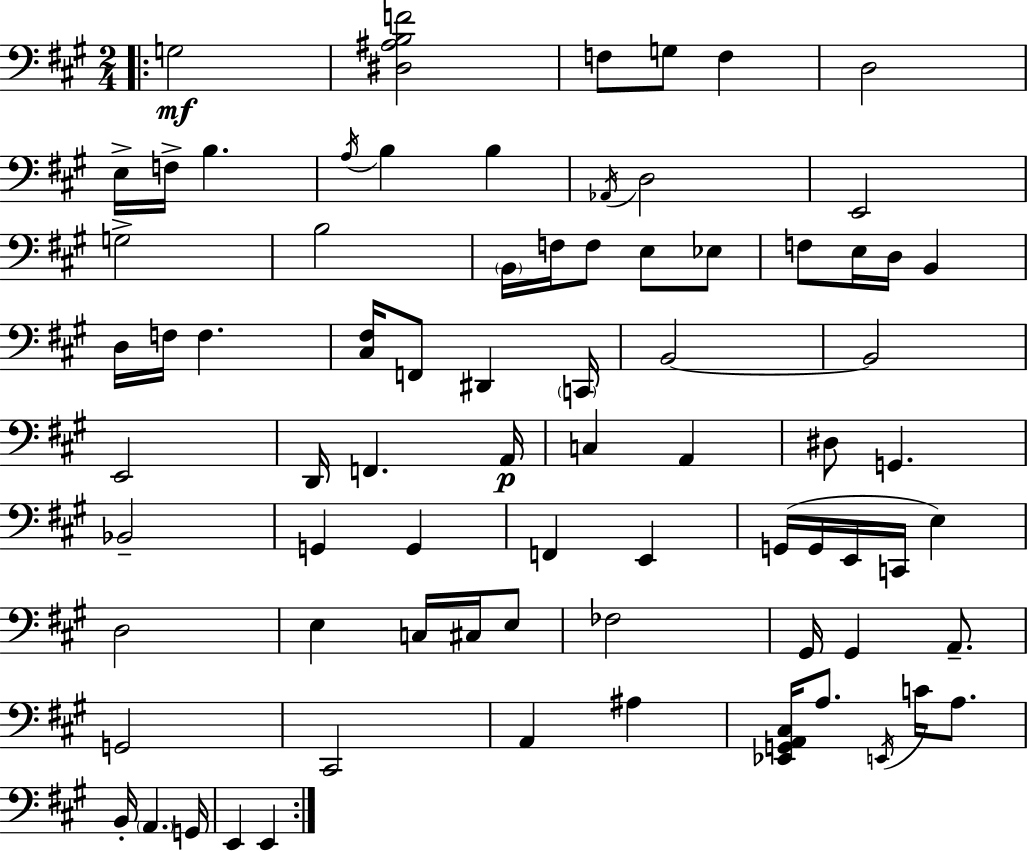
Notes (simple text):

G3/h [D#3,A#3,B3,F4]/h F3/e G3/e F3/q D3/h E3/s F3/s B3/q. {A3/s} B3/q B3/q {Ab2/s} D3/h E2/h G3/h B3/h B2/s F3/s F3/e E3/e Eb3/e F3/e E3/s D3/s B2/q D3/s F3/s F3/q. [C#3,F#3]/s F2/e D#2/q C2/s B2/h B2/h E2/h D2/s F2/q. A2/s C3/q A2/q D#3/e G2/q. Bb2/h G2/q G2/q F2/q E2/q G2/s G2/s E2/s C2/s E3/q D3/h E3/q C3/s C#3/s E3/e Fb3/h G#2/s G#2/q A2/e. G2/h C#2/h A2/q A#3/q [Eb2,G2,A2,C#3]/s A3/e. {E2/s} C4/s A3/e. B2/s A2/q. G2/s E2/q E2/q